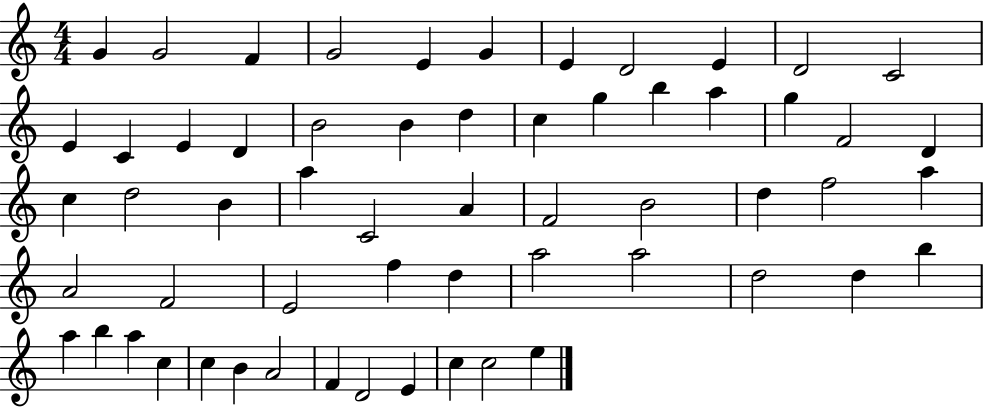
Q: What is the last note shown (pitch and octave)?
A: E5